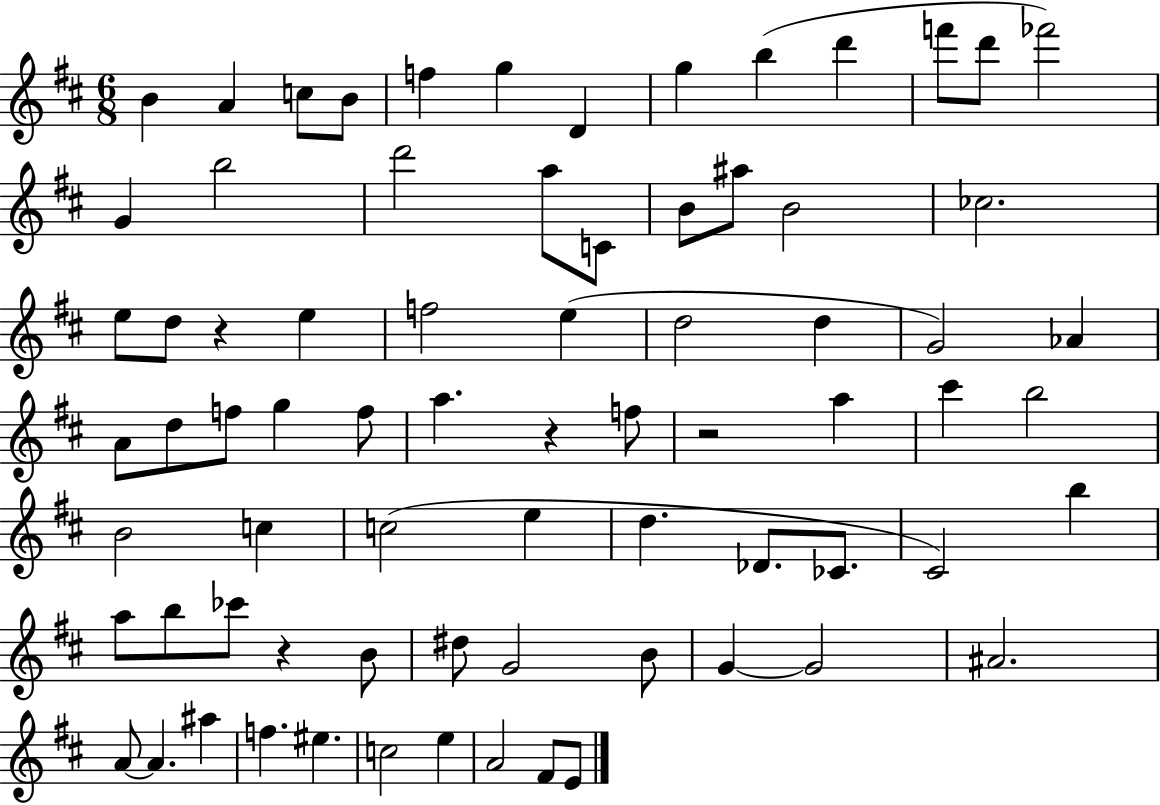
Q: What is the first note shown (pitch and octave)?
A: B4